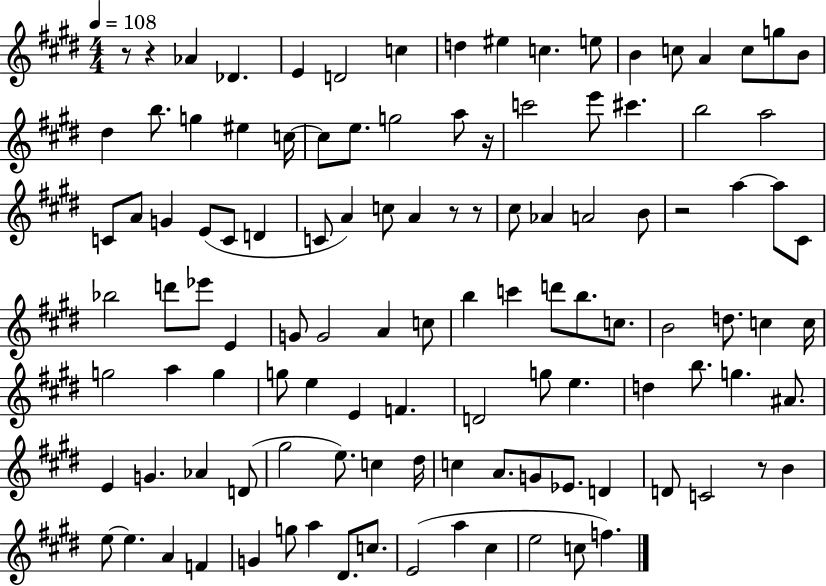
R/e R/q Ab4/q Db4/q. E4/q D4/h C5/q D5/q E#5/q C5/q. E5/e B4/q C5/e A4/q C5/e G5/e B4/e D#5/q B5/e. G5/q E#5/q C5/s C5/e E5/e. G5/h A5/e R/s C6/h E6/e C#6/q. B5/h A5/h C4/e A4/e G4/q E4/e C4/e D4/q C4/e A4/q C5/e A4/q R/e R/e C#5/e Ab4/q A4/h B4/e R/h A5/q A5/e C#4/e Bb5/h D6/e Eb6/e E4/q G4/e G4/h A4/q C5/e B5/q C6/q D6/e B5/e. C5/e. B4/h D5/e. C5/q C5/s G5/h A5/q G5/q G5/e E5/q E4/q F4/q. D4/h G5/e E5/q. D5/q B5/e. G5/q. A#4/e. E4/q G4/q. Ab4/q D4/e G#5/h E5/e. C5/q D#5/s C5/q A4/e. G4/e Eb4/e. D4/q D4/e C4/h R/e B4/q E5/e E5/q. A4/q F4/q G4/q G5/e A5/q D#4/e. C5/e. E4/h A5/q C#5/q E5/h C5/e F5/q.